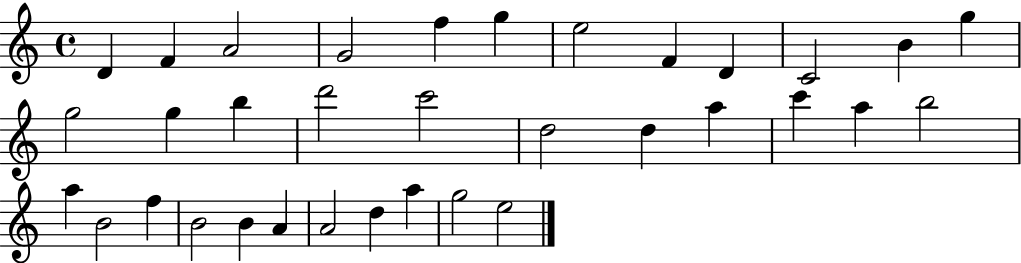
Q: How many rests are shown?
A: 0